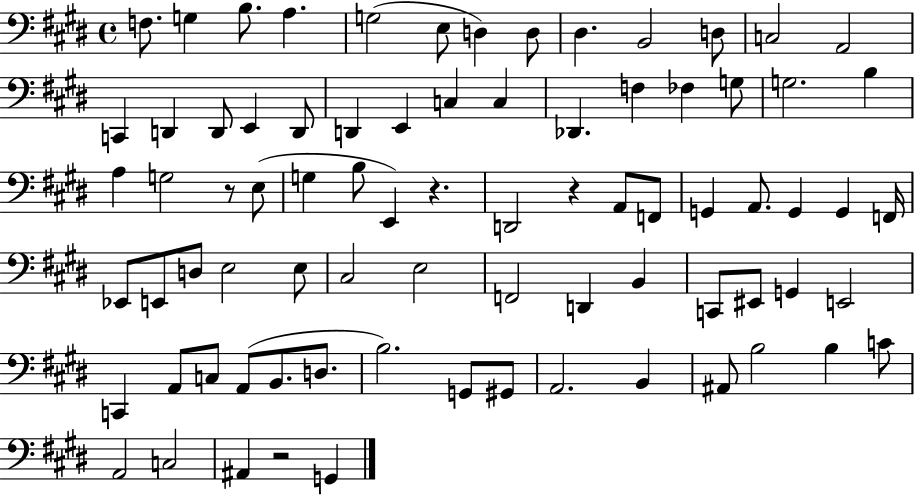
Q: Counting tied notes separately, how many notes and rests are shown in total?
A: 79